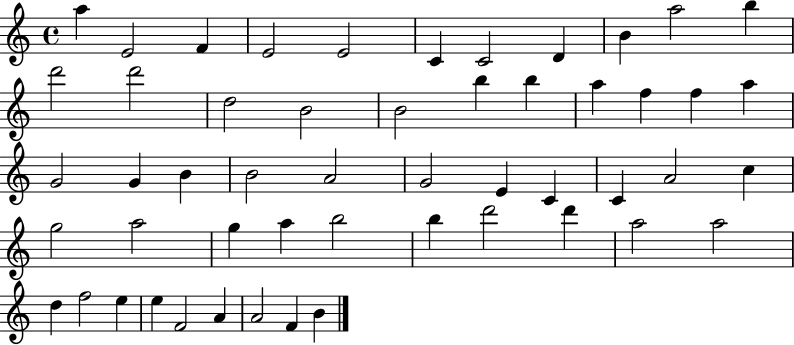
{
  \clef treble
  \time 4/4
  \defaultTimeSignature
  \key c \major
  a''4 e'2 f'4 | e'2 e'2 | c'4 c'2 d'4 | b'4 a''2 b''4 | \break d'''2 d'''2 | d''2 b'2 | b'2 b''4 b''4 | a''4 f''4 f''4 a''4 | \break g'2 g'4 b'4 | b'2 a'2 | g'2 e'4 c'4 | c'4 a'2 c''4 | \break g''2 a''2 | g''4 a''4 b''2 | b''4 d'''2 d'''4 | a''2 a''2 | \break d''4 f''2 e''4 | e''4 f'2 a'4 | a'2 f'4 b'4 | \bar "|."
}